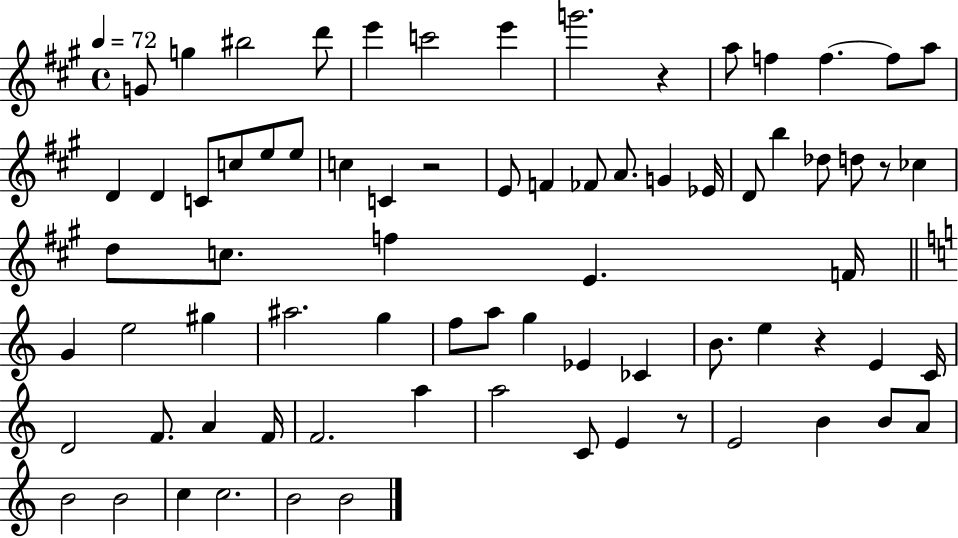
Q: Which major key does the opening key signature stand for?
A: A major